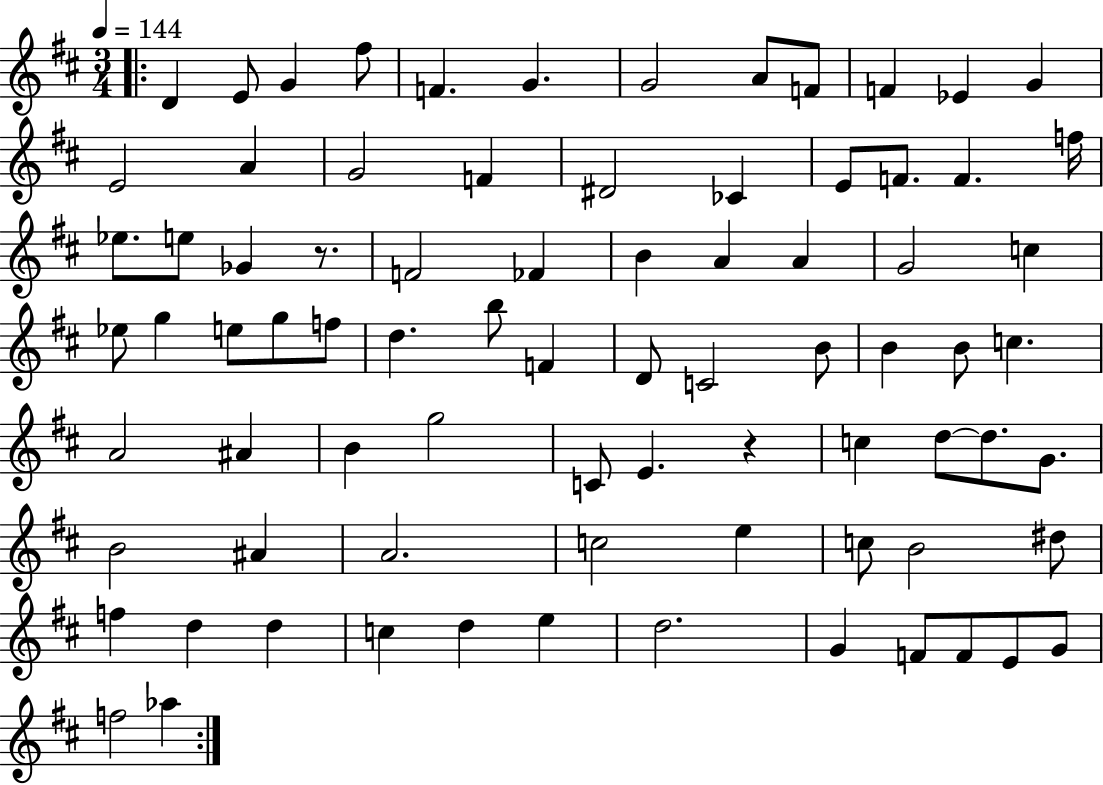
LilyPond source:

{
  \clef treble
  \numericTimeSignature
  \time 3/4
  \key d \major
  \tempo 4 = 144
  \repeat volta 2 { \bar ".|:" d'4 e'8 g'4 fis''8 | f'4. g'4. | g'2 a'8 f'8 | f'4 ees'4 g'4 | \break e'2 a'4 | g'2 f'4 | dis'2 ces'4 | e'8 f'8. f'4. f''16 | \break ees''8. e''8 ges'4 r8. | f'2 fes'4 | b'4 a'4 a'4 | g'2 c''4 | \break ees''8 g''4 e''8 g''8 f''8 | d''4. b''8 f'4 | d'8 c'2 b'8 | b'4 b'8 c''4. | \break a'2 ais'4 | b'4 g''2 | c'8 e'4. r4 | c''4 d''8~ d''8. g'8. | \break b'2 ais'4 | a'2. | c''2 e''4 | c''8 b'2 dis''8 | \break f''4 d''4 d''4 | c''4 d''4 e''4 | d''2. | g'4 f'8 f'8 e'8 g'8 | \break f''2 aes''4 | }
}